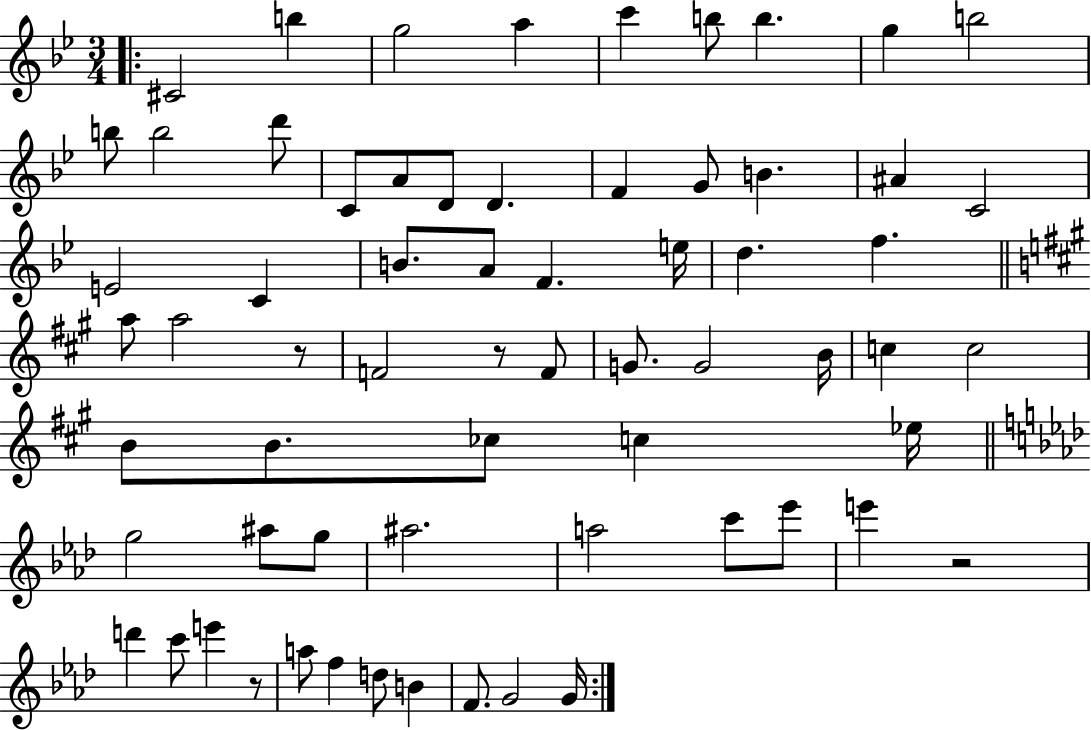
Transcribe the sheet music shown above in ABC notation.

X:1
T:
M:3/4
L:1/8
K:Bb
|: ^C4 =b2 | g4 a2 | c'2 =b =b3 | g2 =b4 |
=b =b4 d' | C A D D3 | F2 G =B3 | ^A2 C4 |
=E4 C2 | =B3/2 A F3 =e/2 | d3 f3 ||
K:A
a a4 z | =F4 z =F | =G3/2 =G4 B/2 | =c2 =c4 |
B B3/2 _c =c2 _e/2 ||
K:Ab
g4 ^a g | ^a6 | =a4 c' e' | =e'2 z4 |
=d'2 c' =e'2 z | =a f2 =d =B2 | F3/2 G4 G/2 :|